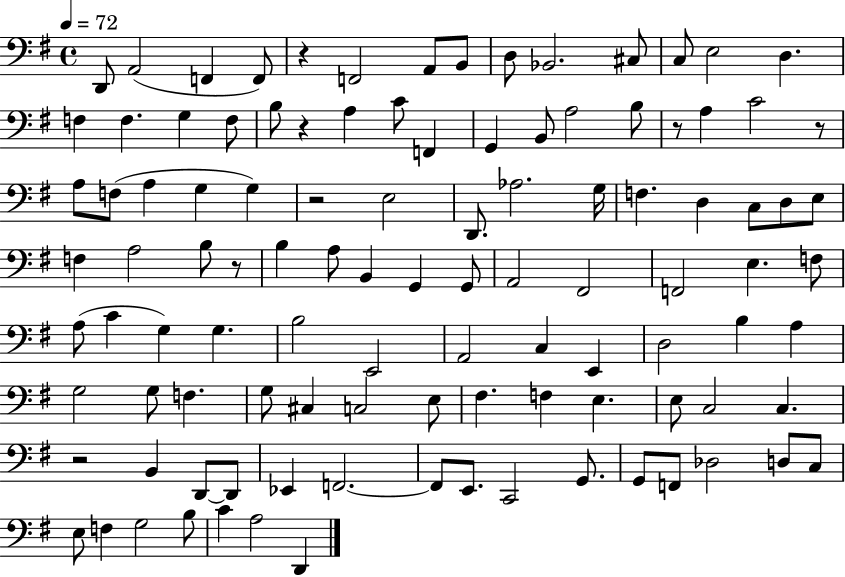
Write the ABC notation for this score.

X:1
T:
M:C
L:1/8
Q:1/4=72
K:G clef=bass
D,, (A,,4 =F,,2 =F,,) | z2 =F,,4 A,, B,, | D, _B,,6 ^C, | C, E,4 D,3 |
=F,2 =F,3 G,2 =F, | B, z2 A,2 C =F,,2 | G,,2 B,, A,4 B, | z A,2 C4 z |
A, (=F, A,2 G,2 G,2) | z4 E,4 | D,,3/2 _A,6 G,/2 | =F,3 D,2 C, D, E, |
=F,2 A,4 B, z | B,2 A, B,,2 G,,2 G,, | A,,4 F,,4 | =F,,4 E,3 =F, |
(A, C2 G,2) G,3 | B,4 E,,4 | A,,4 C,2 E,,2 | D,4 B,2 A,2 |
G,4 G, =F,3 | G, ^C,2 =C,4 E, | F,3 =F,2 E,3 | E, C,4 C,3 |
z4 B,,2 D,,- D,, | _E,,2 =F,,6- | =F,, E,,3/2 C,,4 G,,3/2 | G,, =F,, _D,4 =D, C, |
E, =F,2 G,4 B, | C2 A,4 D,,2 |]